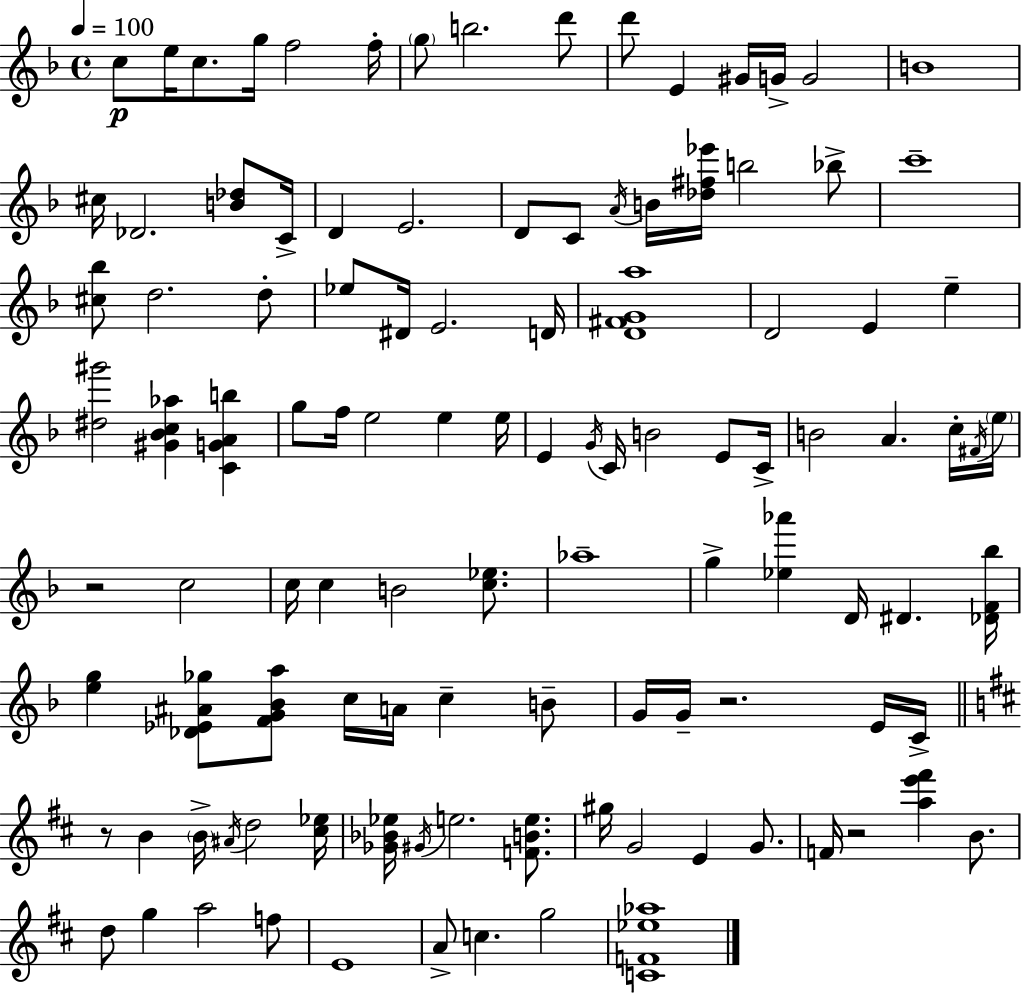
X:1
T:
M:C
L:1/8
Q:1/4=100
K:F
!p!c e/2 c3/2 g/2 f4 .f/2 | g =b6 d' | d' E2 ^G/2 !accent!=G/2 =G4 | =B8 |
^c/2 _D6 [=B_d] !accent!=C/2 | D2 E6 | D C {/A/2} =B/2 [_d^f_e']/2 =b4 !accent!_b | !tenuto!c'8 |
[^cb] d6 .d | _e ^D/2 =E6 =D/2 | [D^FGa]8 | D4 E2 !tenuto!e2 |
[^d^g']4 [^GBc_a]2 [C=G=A=b]2 | g f/2 e4 e2 e/2 | E2 {/G/2} C/2 =B4 E !accent!C/2 | =B4 A3 .c/2 {/^F/2} e/2 |
z4 c4 | c/2 c2 =B4 [c_e]3/2 | !tenuto!_a8 | !accent!g2 [_e_a']2 D/2 ^D3 [_DFb]/2 |
[eg]2 [_D_E^A_g] [F=GB=a] c/2 =A/2 !tenuto!c2 !tenuto!=B | G/2 !tenuto!G/2 z6 E/2 !accent!C/2 ||
K:D
z B2 !accent!B/2 {/^A/2} d4 [c_e]/2 | [_G_B_e]/2 {/^G/2} =e6 [=F=B=e]3/2 | ^g/2 =G4 E2 =G3/2 | =F/2 z4 [ae'^f']2 B3/2 |
d g2 a4 =f | E8 | !accent!A =c3 g4 | [=C=F_e_a]8 |]